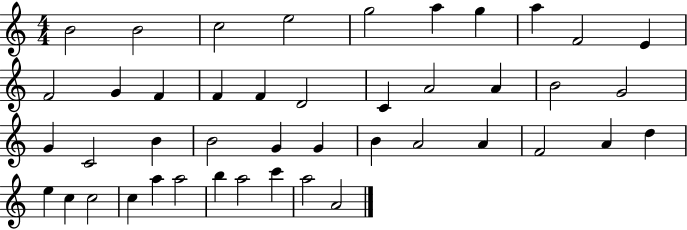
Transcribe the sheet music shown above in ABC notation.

X:1
T:
M:4/4
L:1/8
K:C
B4 B4 | c4 e4 | g4 a2 g2 | a2 F4 E2 |
F4 G2 F2 | F2 F2 D4 | C2 A4 A2 | B4 G4 |
G2 C4 B2 | B4 G2 G2 | B2 A4 A2 | F4 A2 d2 |
e2 c2 c4 | c2 a2 a4 | b2 a4 c'2 | a4 A4 |]